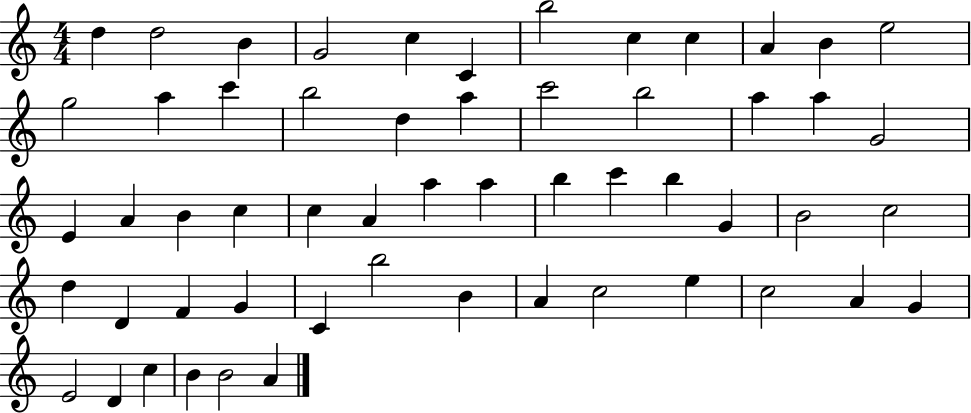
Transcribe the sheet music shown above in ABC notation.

X:1
T:
M:4/4
L:1/8
K:C
d2 d4 B2 | G4 c2 C2 | b4 c2 c2 | A2 B2 e4 |
g4 a2 c'2 | b4 d2 a2 | c'4 b4 | a2 a2 G4 |
E2 A2 B2 c2 | c2 A2 a2 a2 | b2 c'2 b2 G2 | B4 c4 |
d2 D2 F2 G2 | C2 b4 B2 | A2 c4 e2 | c4 A2 G2 |
E4 D2 c2 | B2 B4 A2 |]